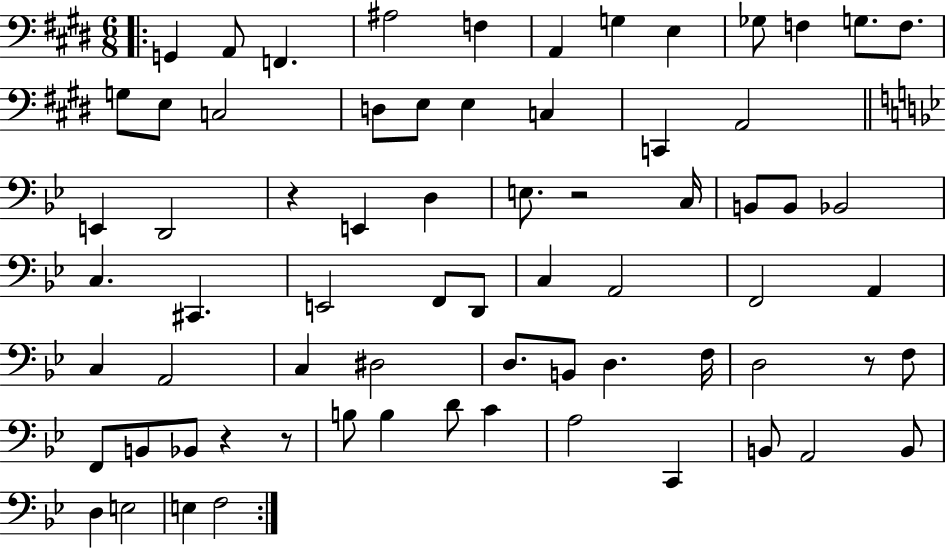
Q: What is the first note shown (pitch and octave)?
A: G2